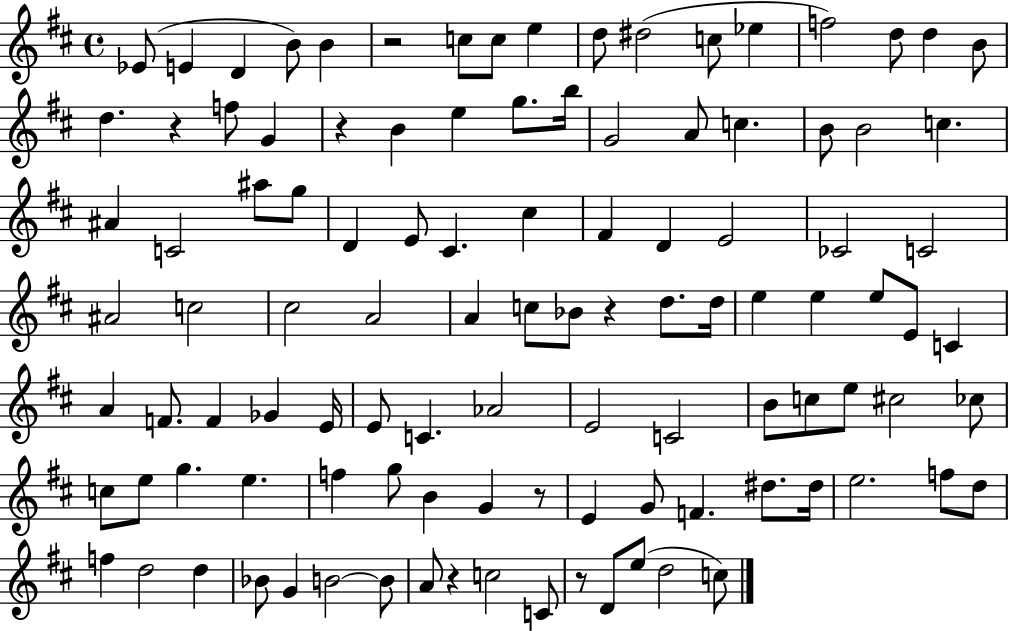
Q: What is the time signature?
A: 4/4